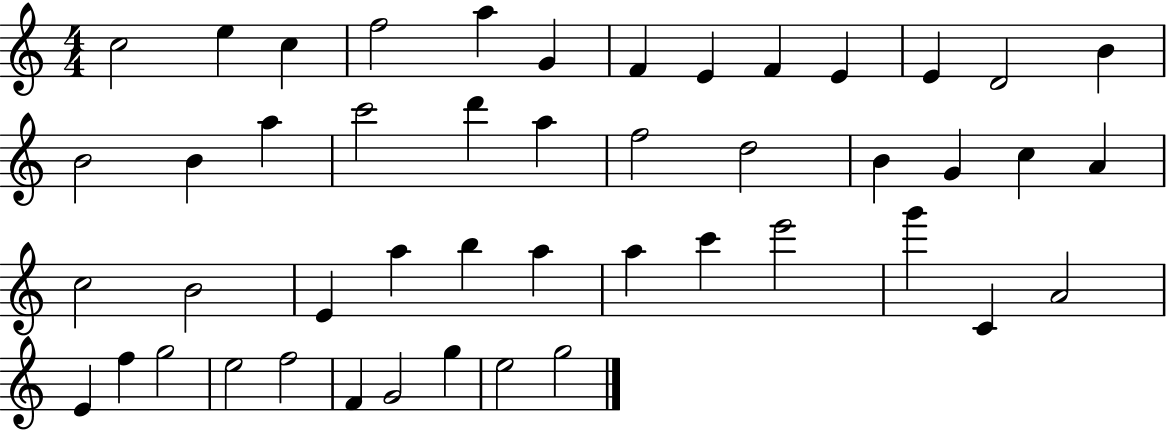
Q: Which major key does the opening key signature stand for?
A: C major